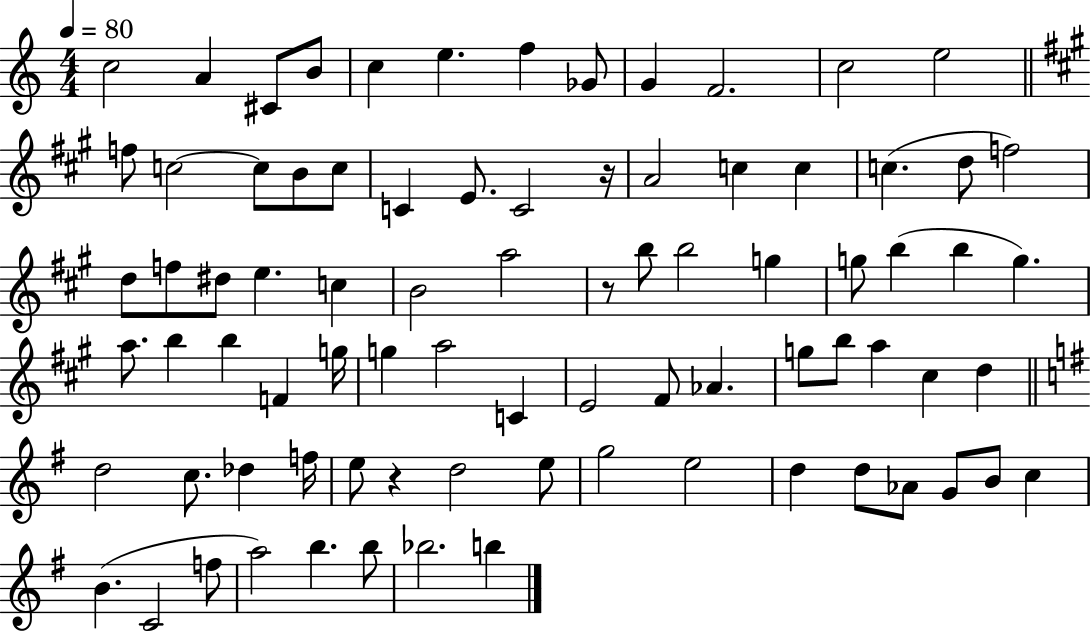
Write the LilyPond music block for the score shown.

{
  \clef treble
  \numericTimeSignature
  \time 4/4
  \key c \major
  \tempo 4 = 80
  c''2 a'4 cis'8 b'8 | c''4 e''4. f''4 ges'8 | g'4 f'2. | c''2 e''2 | \break \bar "||" \break \key a \major f''8 c''2~ c''8 b'8 c''8 | c'4 e'8. c'2 r16 | a'2 c''4 c''4 | c''4.( d''8 f''2) | \break d''8 f''8 dis''8 e''4. c''4 | b'2 a''2 | r8 b''8 b''2 g''4 | g''8 b''4( b''4 g''4.) | \break a''8. b''4 b''4 f'4 g''16 | g''4 a''2 c'4 | e'2 fis'8 aes'4. | g''8 b''8 a''4 cis''4 d''4 | \break \bar "||" \break \key g \major d''2 c''8. des''4 f''16 | e''8 r4 d''2 e''8 | g''2 e''2 | d''4 d''8 aes'8 g'8 b'8 c''4 | \break b'4.( c'2 f''8 | a''2) b''4. b''8 | bes''2. b''4 | \bar "|."
}